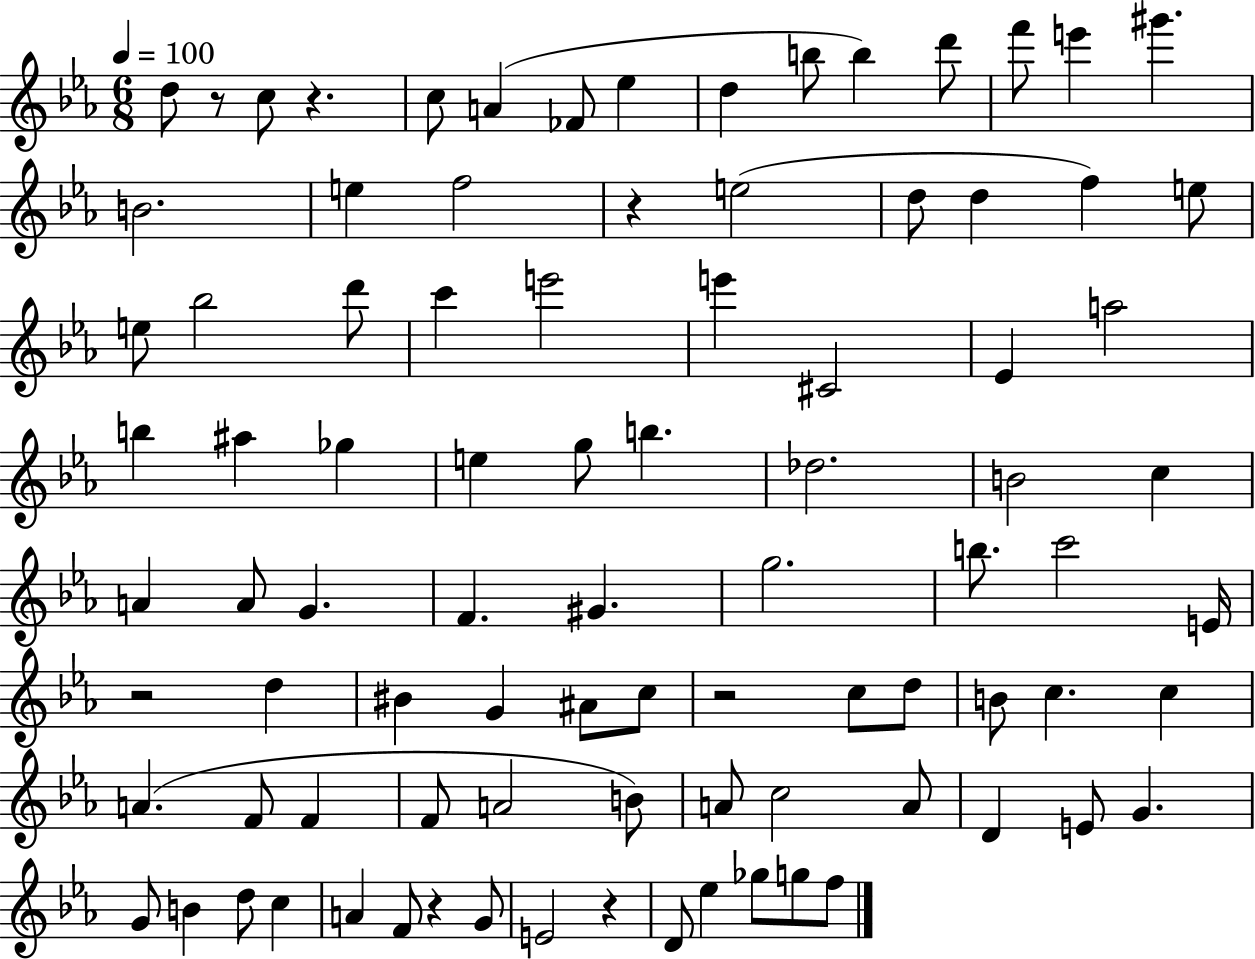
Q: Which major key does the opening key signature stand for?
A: Eb major